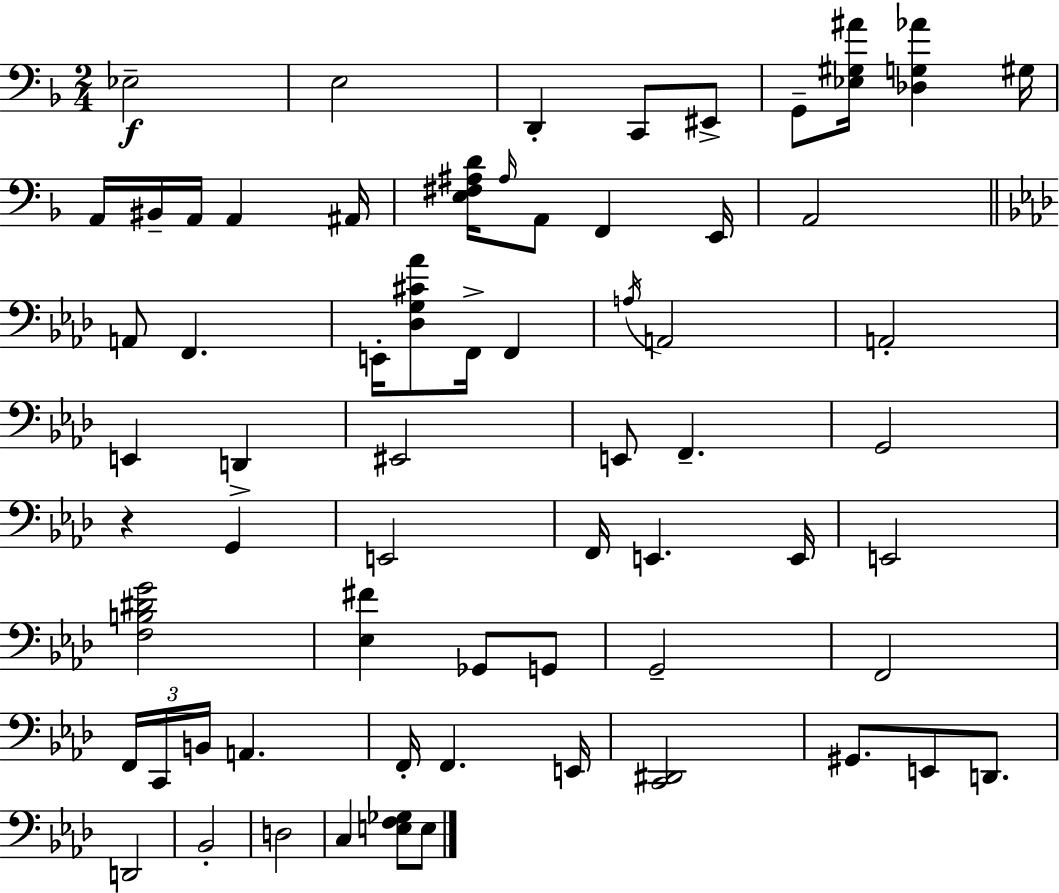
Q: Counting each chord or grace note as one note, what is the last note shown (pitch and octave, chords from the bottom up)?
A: E3